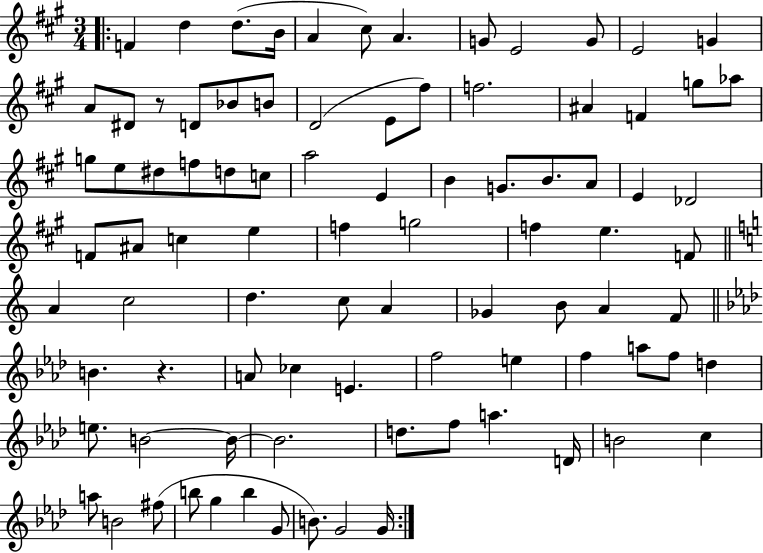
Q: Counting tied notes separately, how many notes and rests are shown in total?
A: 89